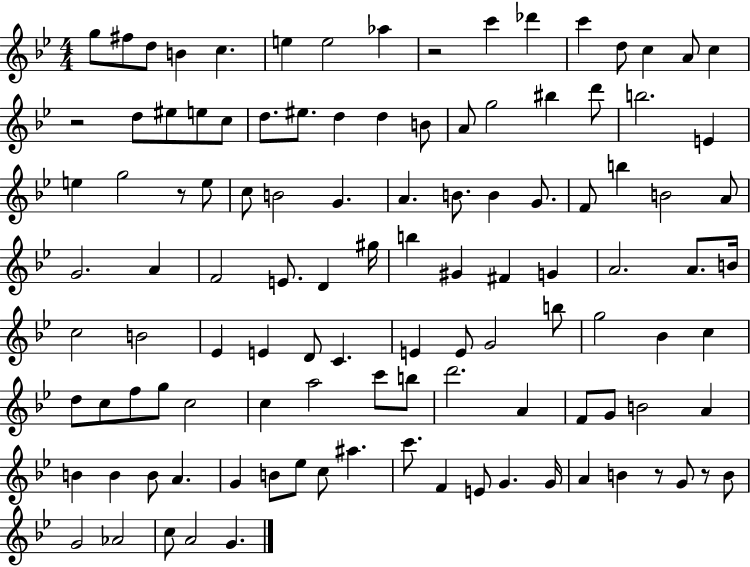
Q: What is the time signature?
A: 4/4